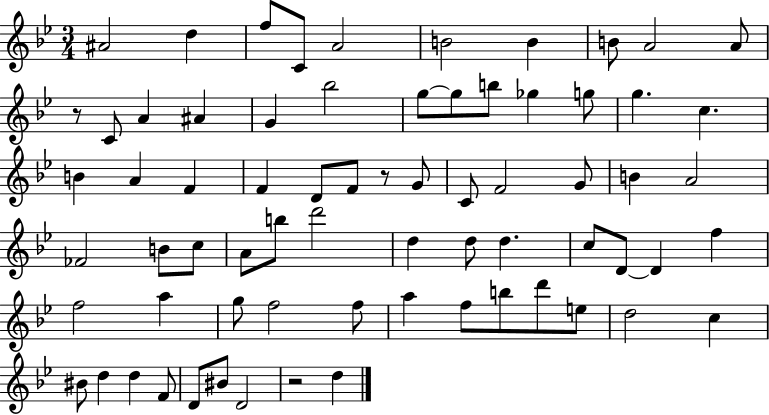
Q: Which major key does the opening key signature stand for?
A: Bb major